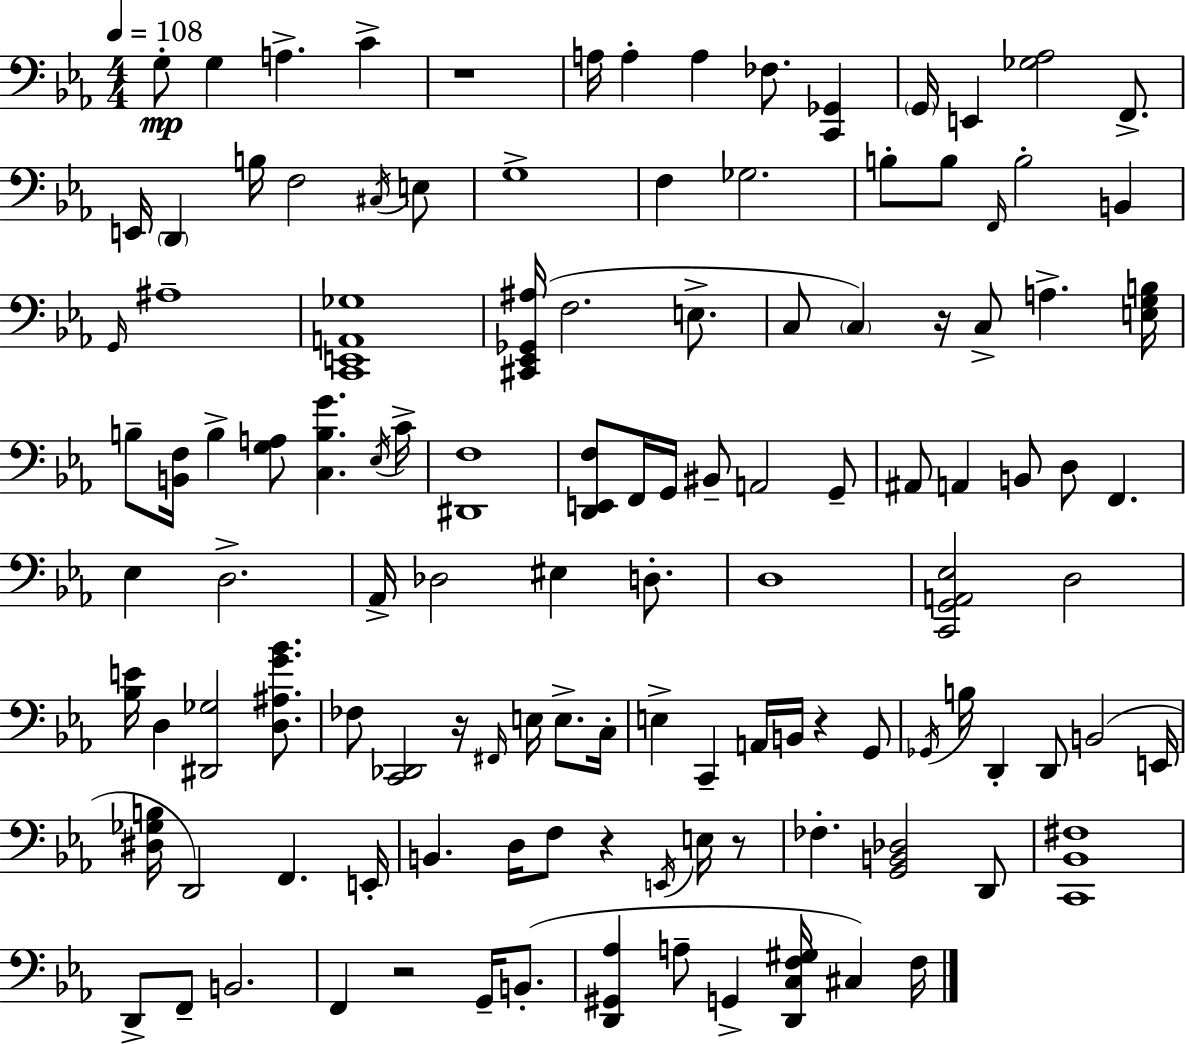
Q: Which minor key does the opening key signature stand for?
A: C minor